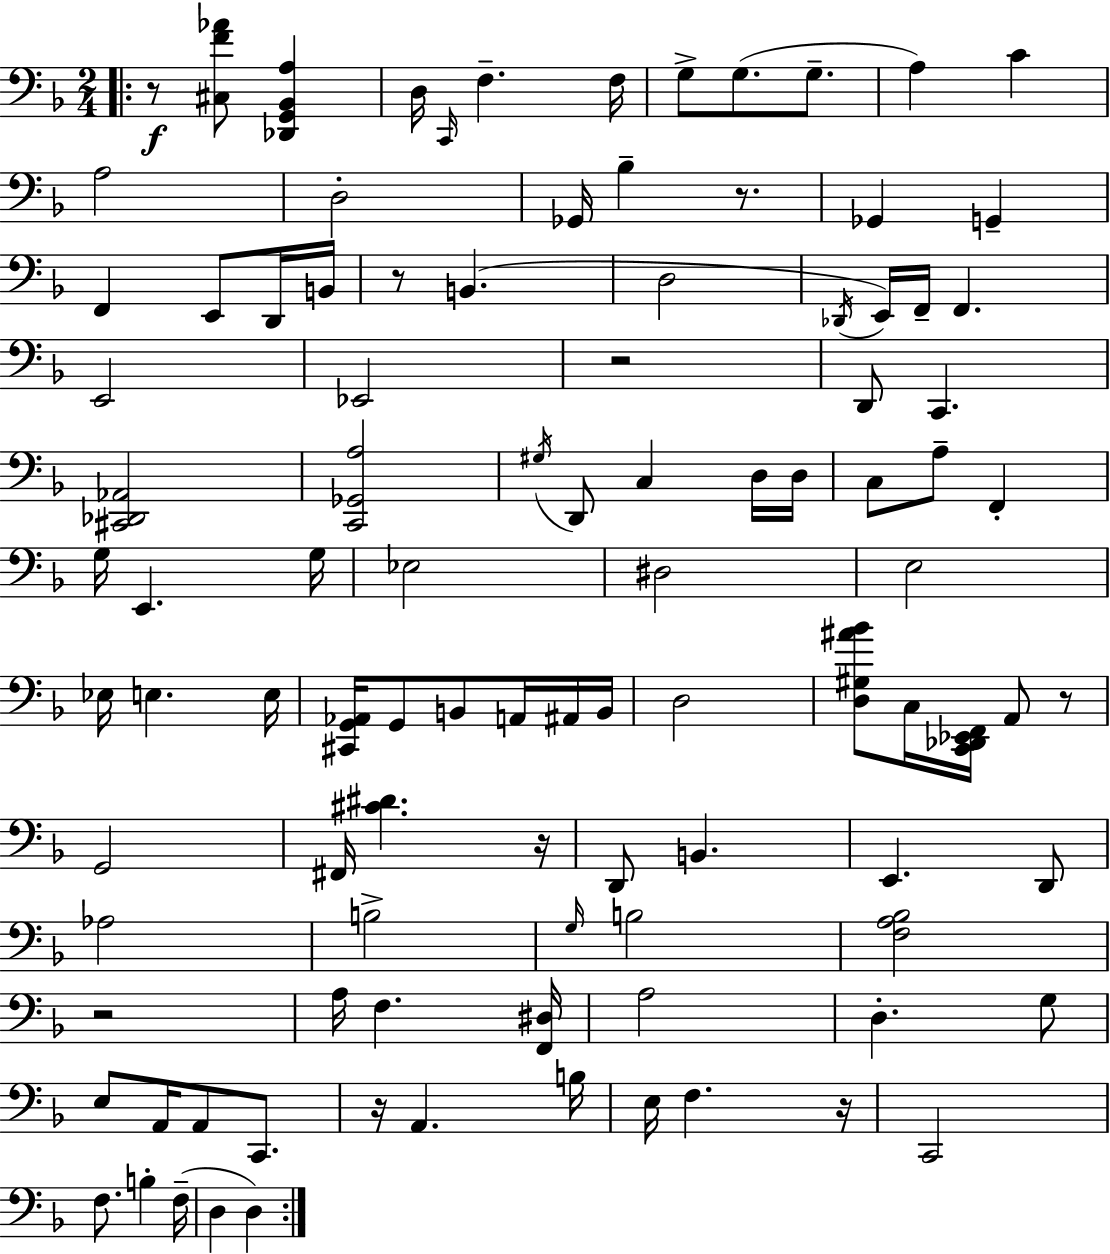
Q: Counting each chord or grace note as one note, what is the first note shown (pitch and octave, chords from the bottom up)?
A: [C#3,F4,Ab4]